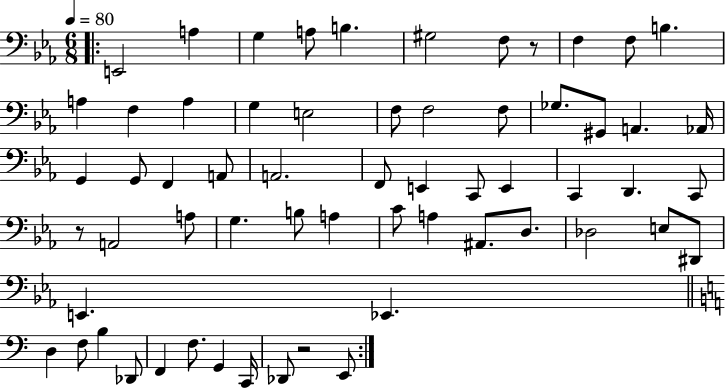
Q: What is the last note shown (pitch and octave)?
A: E2